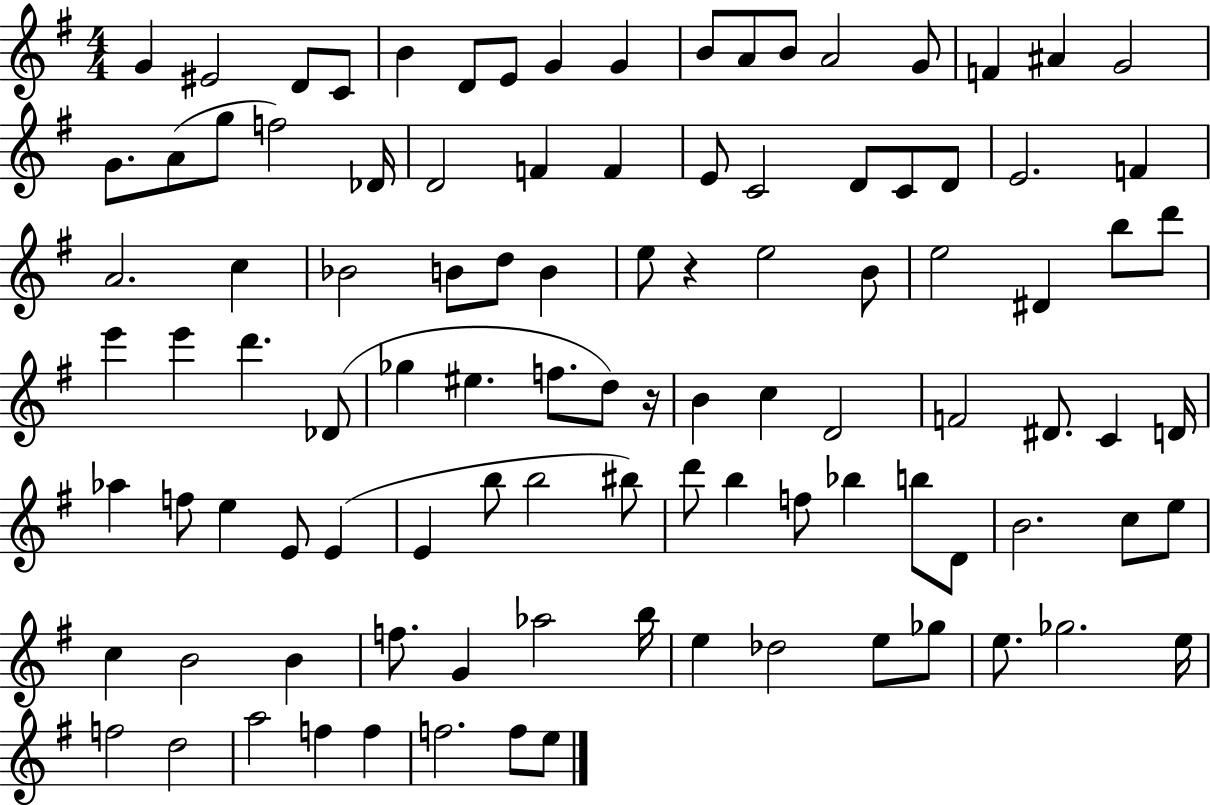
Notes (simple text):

G4/q E#4/h D4/e C4/e B4/q D4/e E4/e G4/q G4/q B4/e A4/e B4/e A4/h G4/e F4/q A#4/q G4/h G4/e. A4/e G5/e F5/h Db4/s D4/h F4/q F4/q E4/e C4/h D4/e C4/e D4/e E4/h. F4/q A4/h. C5/q Bb4/h B4/e D5/e B4/q E5/e R/q E5/h B4/e E5/h D#4/q B5/e D6/e E6/q E6/q D6/q. Db4/e Gb5/q E#5/q. F5/e. D5/e R/s B4/q C5/q D4/h F4/h D#4/e. C4/q D4/s Ab5/q F5/e E5/q E4/e E4/q E4/q B5/e B5/h B#5/e D6/e B5/q F5/e Bb5/q B5/e D4/e B4/h. C5/e E5/e C5/q B4/h B4/q F5/e. G4/q Ab5/h B5/s E5/q Db5/h E5/e Gb5/e E5/e. Gb5/h. E5/s F5/h D5/h A5/h F5/q F5/q F5/h. F5/e E5/e